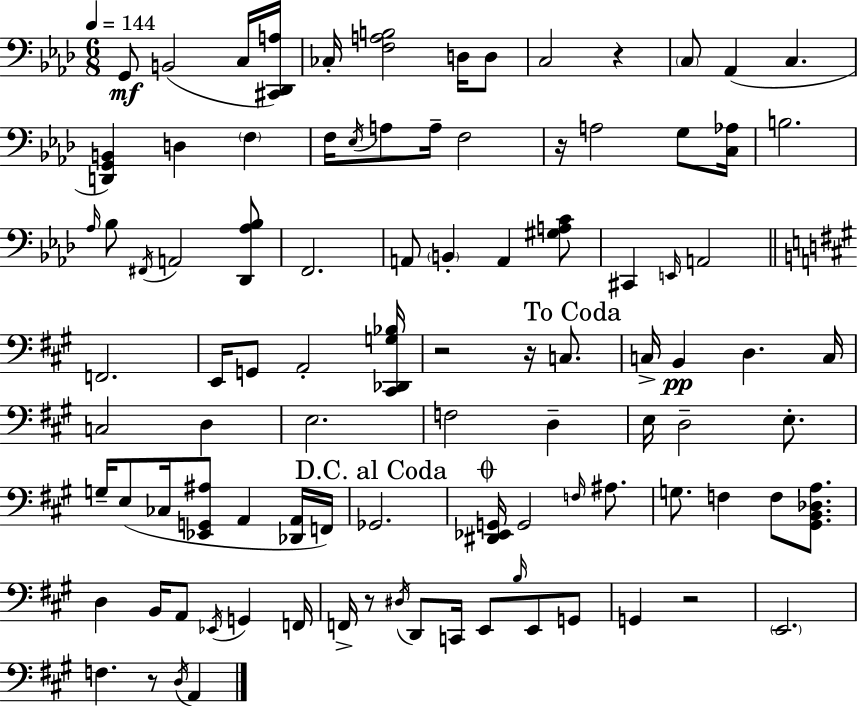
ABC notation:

X:1
T:
M:6/8
L:1/8
Q:1/4=144
K:Ab clef=bass
!mf!G,, (=B,,4 C,/2 [^C,,D,,=A,]/2) | ._C,/2 [F,=A,=B,]4 =D,/2 =D, | C,4 z2 | C, (A,,2 C,3 |
[=D,,G,,=B,,]2) =D,2 F,2 | F,/2 {/E,/2} =A, !tenuto!=A,/2 F,4 | z/2 =A,4 G, [C,_A,]/2 | =B,6 |
{A,/2} B, {/^F,,/2} =A,,4 [D,,_A,B,] | F,,6 | =A,, .=B,,2 =A,,2 [^G,=A,C] | ^C,,2 {=E,,/2} =A,,4 ||
K:A clef=bass
=F,,6 | E,,/2 =G,, .A,,4 [C,,_D,,=G,_B,]/2 | z4 z/2 =C,3/2 "^To Coda"| !accent!=C,/2 !pp!B,,2 D,3 =C,/2 |
=C,4 D,2 | E,6 | =F,4 !tenuto!D,2 | E,/2 !tenuto!D,4 .E,3/2 |
!tenuto!=G,/2 (E, _C,/2 [_E,,=G,,^A,] =A,,2 [_D,,=A,,]/2 =F,,/2) | _G,,6 "^D.C. al Coda"| !coda![^D,,_E,,=G,,]/2 =G,,4 {=F,/2} ^A,3/2 | =G,3/2 =F,2 =F, [^G,,B,,_D,A,]3/2 |
D,2 B,,/2 A,, {/_E,,/2} =G,,2 =F,,/2 | !accent!=F,,/2 z {/^D,/2} =D,, =C,,/2 E,, {B,/2} E,, =G,, | =G,,2 z4 | E,,6 |
=F,3 z {/D,/2} A,,2 |]